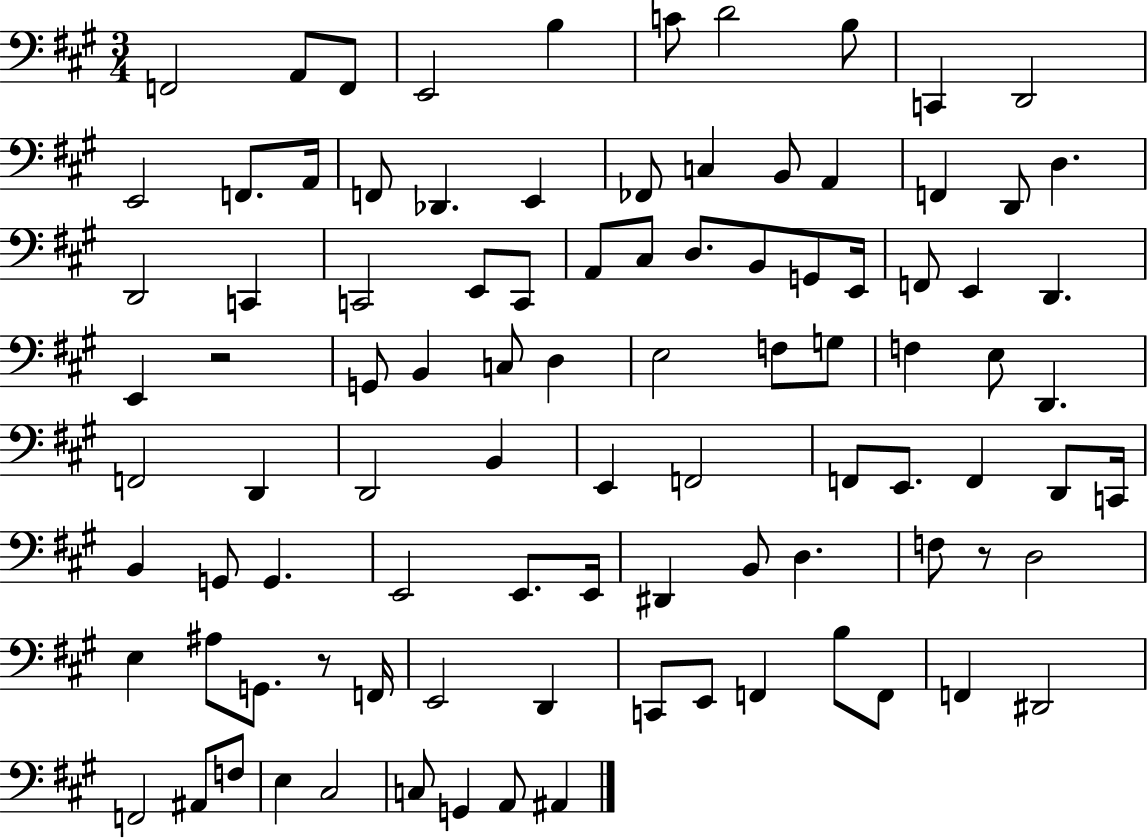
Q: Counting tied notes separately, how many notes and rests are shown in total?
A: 95